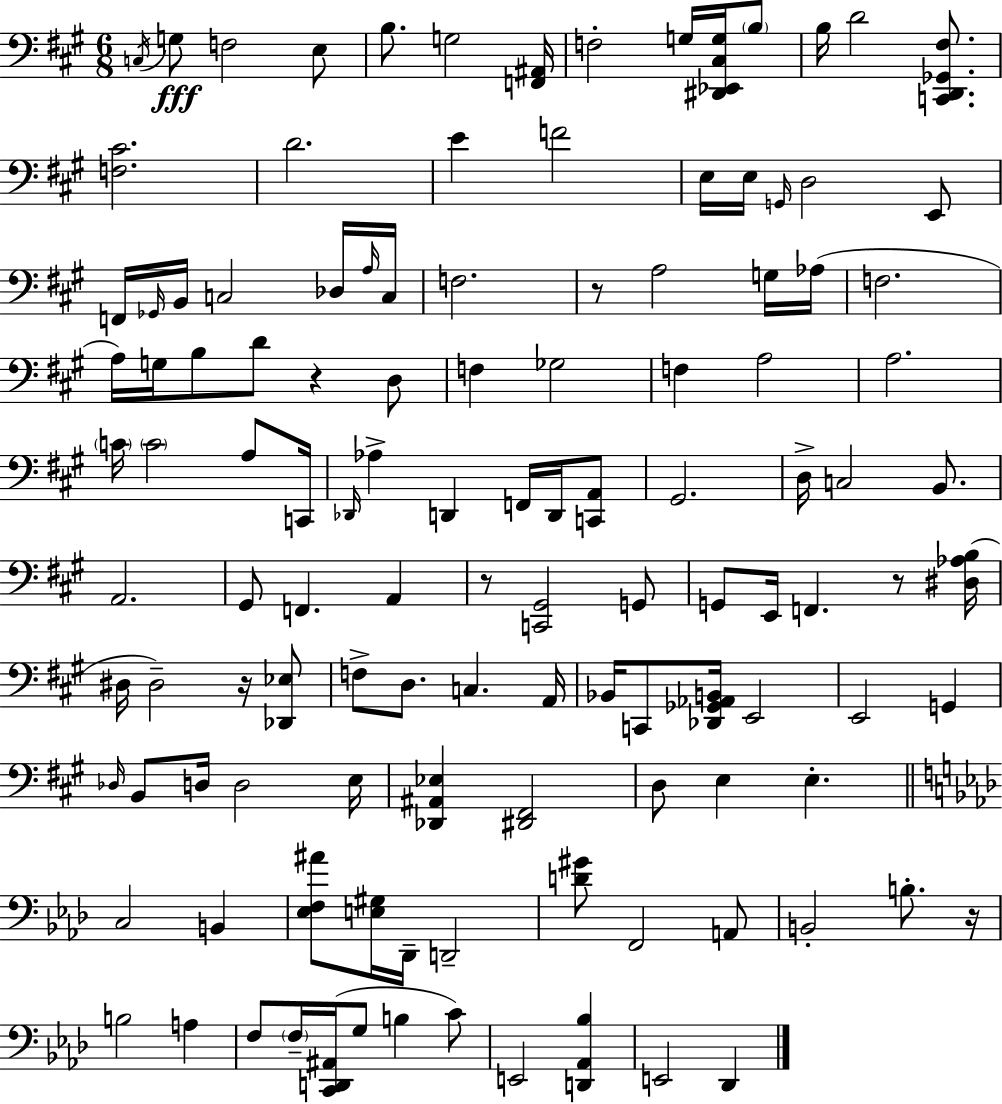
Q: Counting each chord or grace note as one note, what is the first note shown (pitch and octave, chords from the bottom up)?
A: C3